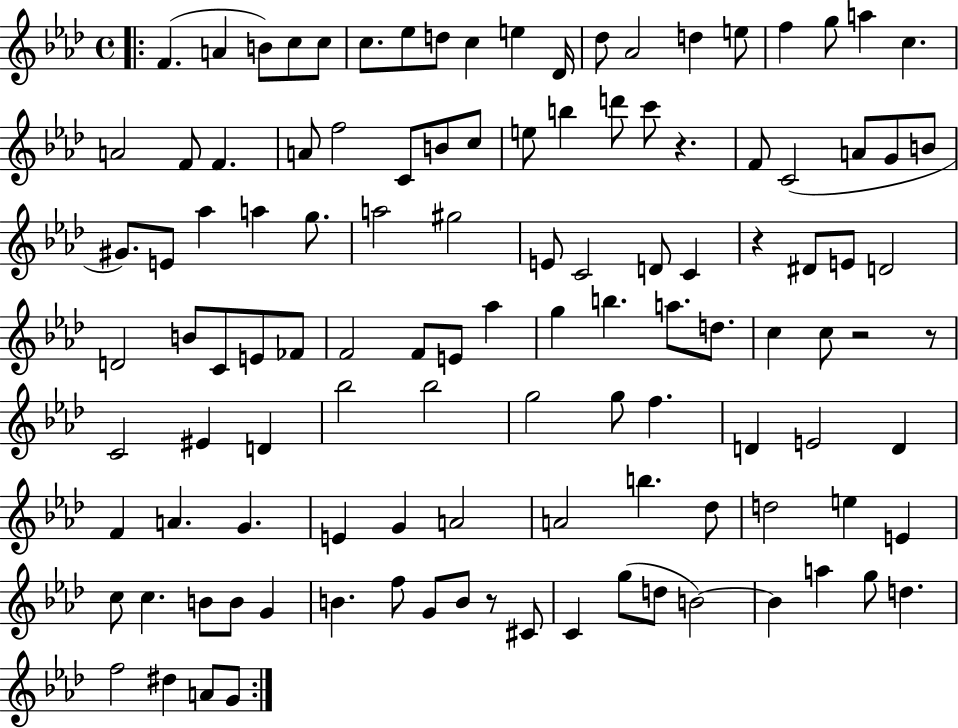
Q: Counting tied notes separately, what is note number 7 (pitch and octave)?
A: Eb5